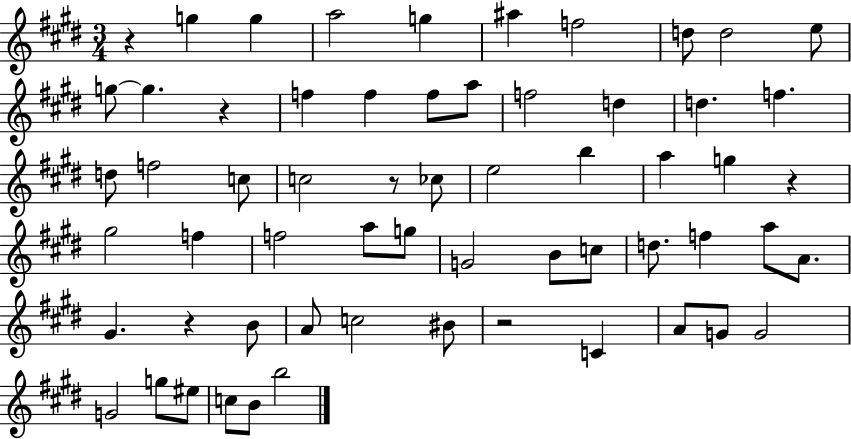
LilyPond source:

{
  \clef treble
  \numericTimeSignature
  \time 3/4
  \key e \major
  r4 g''4 g''4 | a''2 g''4 | ais''4 f''2 | d''8 d''2 e''8 | \break g''8~ g''4. r4 | f''4 f''4 f''8 a''8 | f''2 d''4 | d''4. f''4. | \break d''8 f''2 c''8 | c''2 r8 ces''8 | e''2 b''4 | a''4 g''4 r4 | \break gis''2 f''4 | f''2 a''8 g''8 | g'2 b'8 c''8 | d''8. f''4 a''8 a'8. | \break gis'4. r4 b'8 | a'8 c''2 bis'8 | r2 c'4 | a'8 g'8 g'2 | \break g'2 g''8 eis''8 | c''8 b'8 b''2 | \bar "|."
}